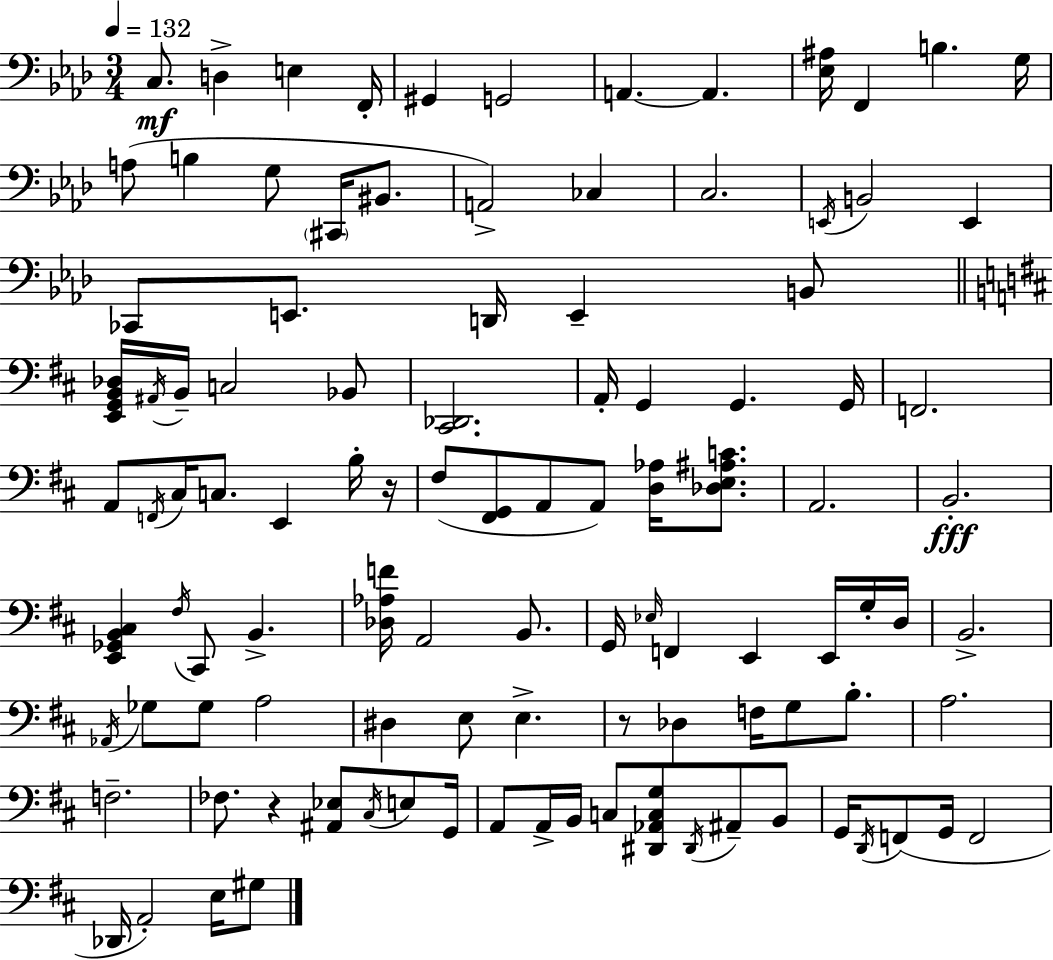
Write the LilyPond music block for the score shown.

{
  \clef bass
  \numericTimeSignature
  \time 3/4
  \key aes \major
  \tempo 4 = 132
  c8.\mf d4-> e4 f,16-. | gis,4 g,2 | a,4.~ a,4. | <ees ais>16 f,4 b4. g16 | \break a8( b4 g8 \parenthesize cis,16 bis,8. | a,2->) ces4 | c2. | \acciaccatura { e,16 } b,2 e,4 | \break ces,8 e,8. d,16 e,4-- b,8 | \bar "||" \break \key d \major <e, g, b, des>16 \acciaccatura { ais,16 } b,16-- c2 bes,8 | <cis, des,>2. | a,16-. g,4 g,4. g,16 | f,2. | \break a,8 \acciaccatura { f,16 } cis16 c8. e,4 b16-. r16 | fis8( <fis, g,>8 a,8 a,8) <d aes>16 <des e ais c'>8. | a,2. | b,2.-.\fff | \break <e, ges, b, cis>4 \acciaccatura { fis16 } cis,8 b,4.-> | <des aes f'>16 a,2 b,8. | g,16 \grace { ees16 } f,4 e,4 e,16 g16-. d16 | b,2.-> | \break \acciaccatura { aes,16 } ges8 ges8 a2 | dis4 e8 e4.-> | r8 des4 f16 g8 b8.-. | a2. | \break f2.-- | fes8. r4 <ais, ees>8 \acciaccatura { cis16 } e8 g,16 | a,8 a,16-> b,16 c8 <dis, aes, c g>8 \acciaccatura { dis,16 } ais,8-- b,8 | g,16 \acciaccatura { d,16 }( f,8 g,16 f,2 | \break des,16 a,2-.) e16 gis8 | \bar "|."
}